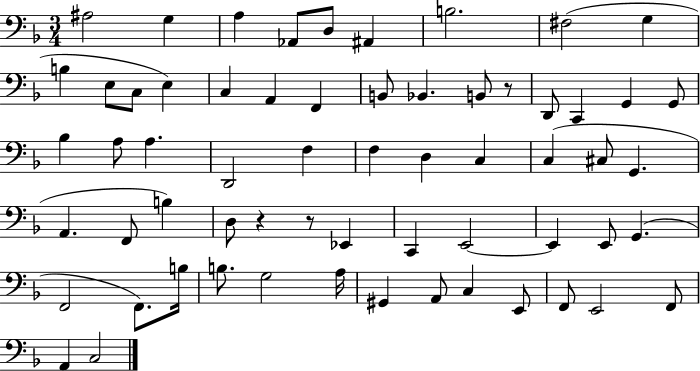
A#3/h G3/q A3/q Ab2/e D3/e A#2/q B3/h. F#3/h G3/q B3/q E3/e C3/e E3/q C3/q A2/q F2/q B2/e Bb2/q. B2/e R/e D2/e C2/q G2/q G2/e Bb3/q A3/e A3/q. D2/h F3/q F3/q D3/q C3/q C3/q C#3/e G2/q. A2/q. F2/e B3/q D3/e R/q R/e Eb2/q C2/q E2/h E2/q E2/e G2/q. F2/h F2/e. B3/s B3/e. G3/h A3/s G#2/q A2/e C3/q E2/e F2/e E2/h F2/e A2/q C3/h